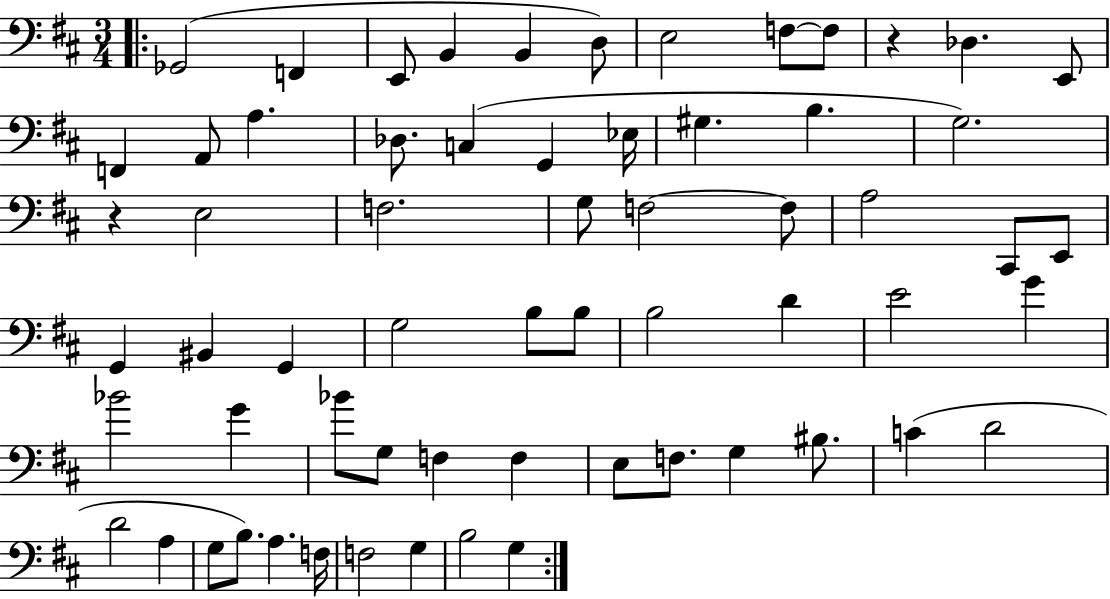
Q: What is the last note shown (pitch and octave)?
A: G3